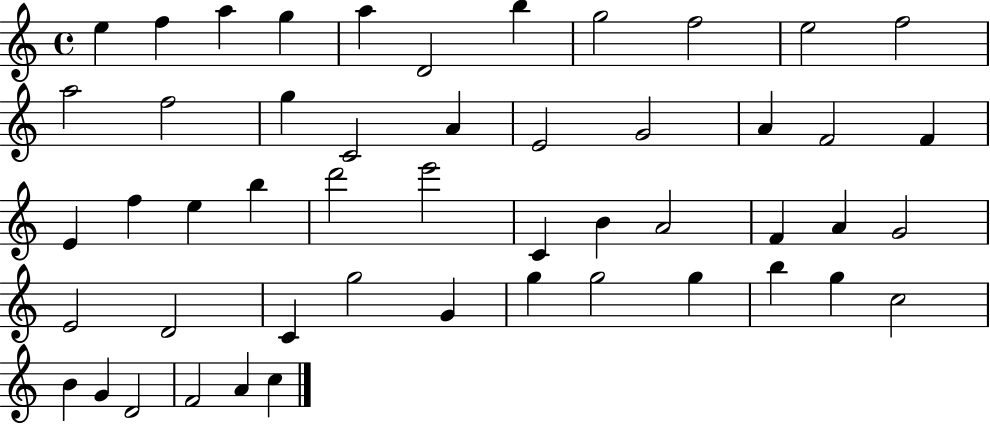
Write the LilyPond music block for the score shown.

{
  \clef treble
  \time 4/4
  \defaultTimeSignature
  \key c \major
  e''4 f''4 a''4 g''4 | a''4 d'2 b''4 | g''2 f''2 | e''2 f''2 | \break a''2 f''2 | g''4 c'2 a'4 | e'2 g'2 | a'4 f'2 f'4 | \break e'4 f''4 e''4 b''4 | d'''2 e'''2 | c'4 b'4 a'2 | f'4 a'4 g'2 | \break e'2 d'2 | c'4 g''2 g'4 | g''4 g''2 g''4 | b''4 g''4 c''2 | \break b'4 g'4 d'2 | f'2 a'4 c''4 | \bar "|."
}